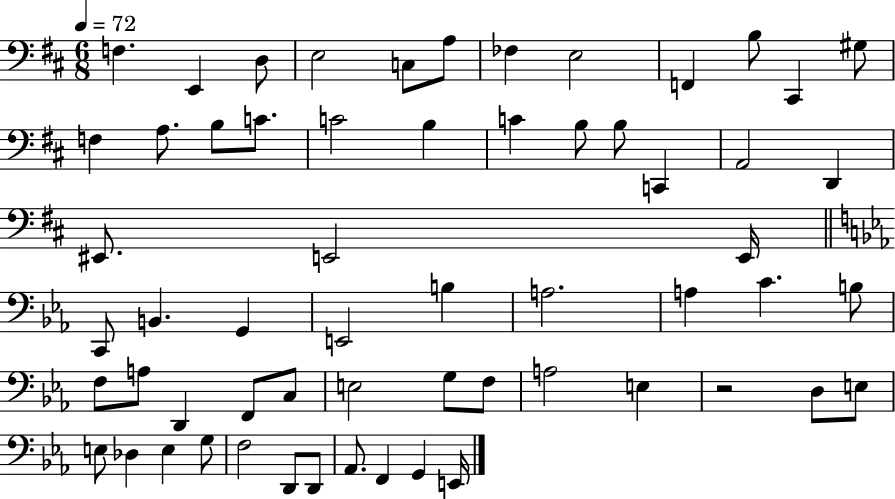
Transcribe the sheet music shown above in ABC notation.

X:1
T:
M:6/8
L:1/8
Q:1/4=72
K:D clef=bass
=F,3 E,,2 D, | E,4 =C, A, | _F,2 E,4 | =F,,2 B, C,,2 ^G, |
=F,2 A,3/2 B, =C3/2 | =C4 B,2 | =C2 B, B, =C,,2 | A,,4 D,,2 |
^E,,3/2 =E,,4 =E,,/2 ||
K:Cm clef=bass
C,, =B,,3 G,,2 | =E,,4 =B,2 | =A,6 | =A,2 C3 =B, |
F, =A, D,,2 F,, C, | =E,4 G, F, | =A,4 =E,2 | z4 D, =E, |
=E, _D,2 =E,2 G, | F,4 D,, D,, | A,,3/2 F,,2 G,,2 =E,,/2 |]